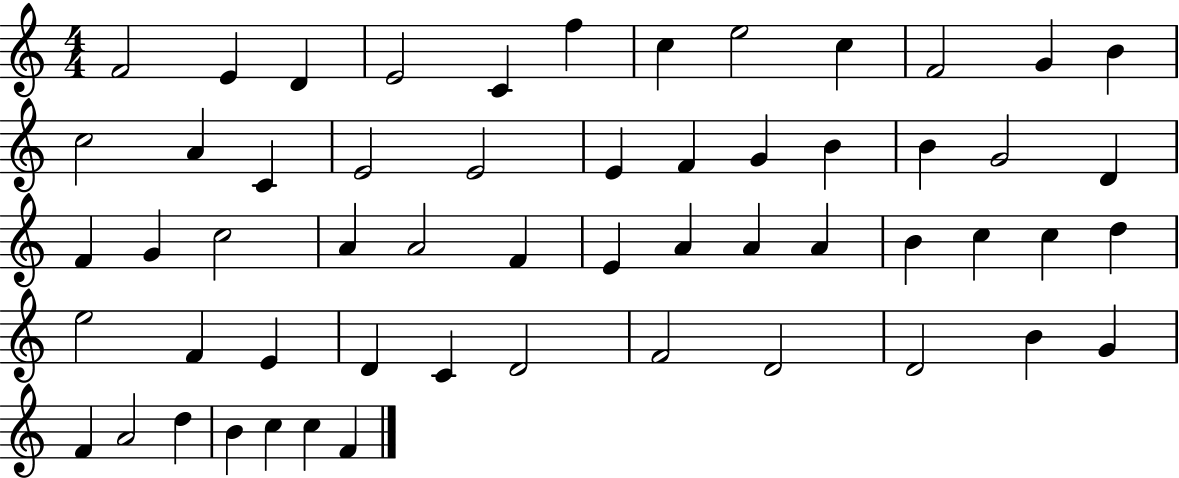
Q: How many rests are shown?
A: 0